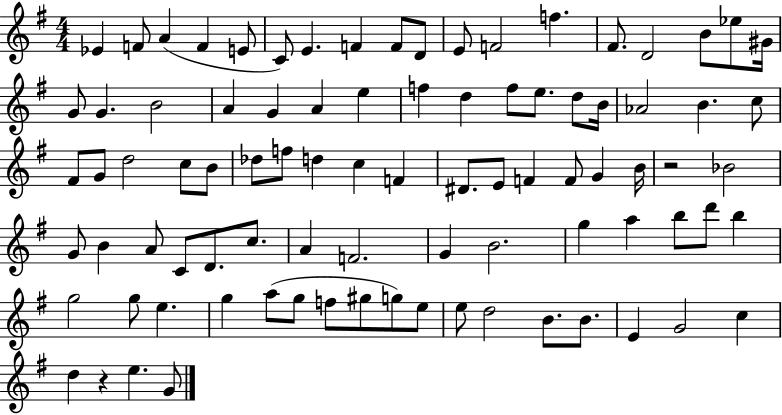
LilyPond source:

{
  \clef treble
  \numericTimeSignature
  \time 4/4
  \key g \major
  ees'4 f'8 a'4( f'4 e'8 | c'8) e'4. f'4 f'8 d'8 | e'8 f'2 f''4. | fis'8. d'2 b'8 ees''8 gis'16 | \break g'8 g'4. b'2 | a'4 g'4 a'4 e''4 | f''4 d''4 f''8 e''8. d''8 b'16 | aes'2 b'4. c''8 | \break fis'8 g'8 d''2 c''8 b'8 | des''8 f''8 d''4 c''4 f'4 | dis'8. e'8 f'4 f'8 g'4 b'16 | r2 bes'2 | \break g'8 b'4 a'8 c'8 d'8. c''8. | a'4 f'2. | g'4 b'2. | g''4 a''4 b''8 d'''8 b''4 | \break g''2 g''8 e''4. | g''4 a''8( g''8 f''8 gis''8 g''8) e''8 | e''8 d''2 b'8. b'8. | e'4 g'2 c''4 | \break d''4 r4 e''4. g'8 | \bar "|."
}